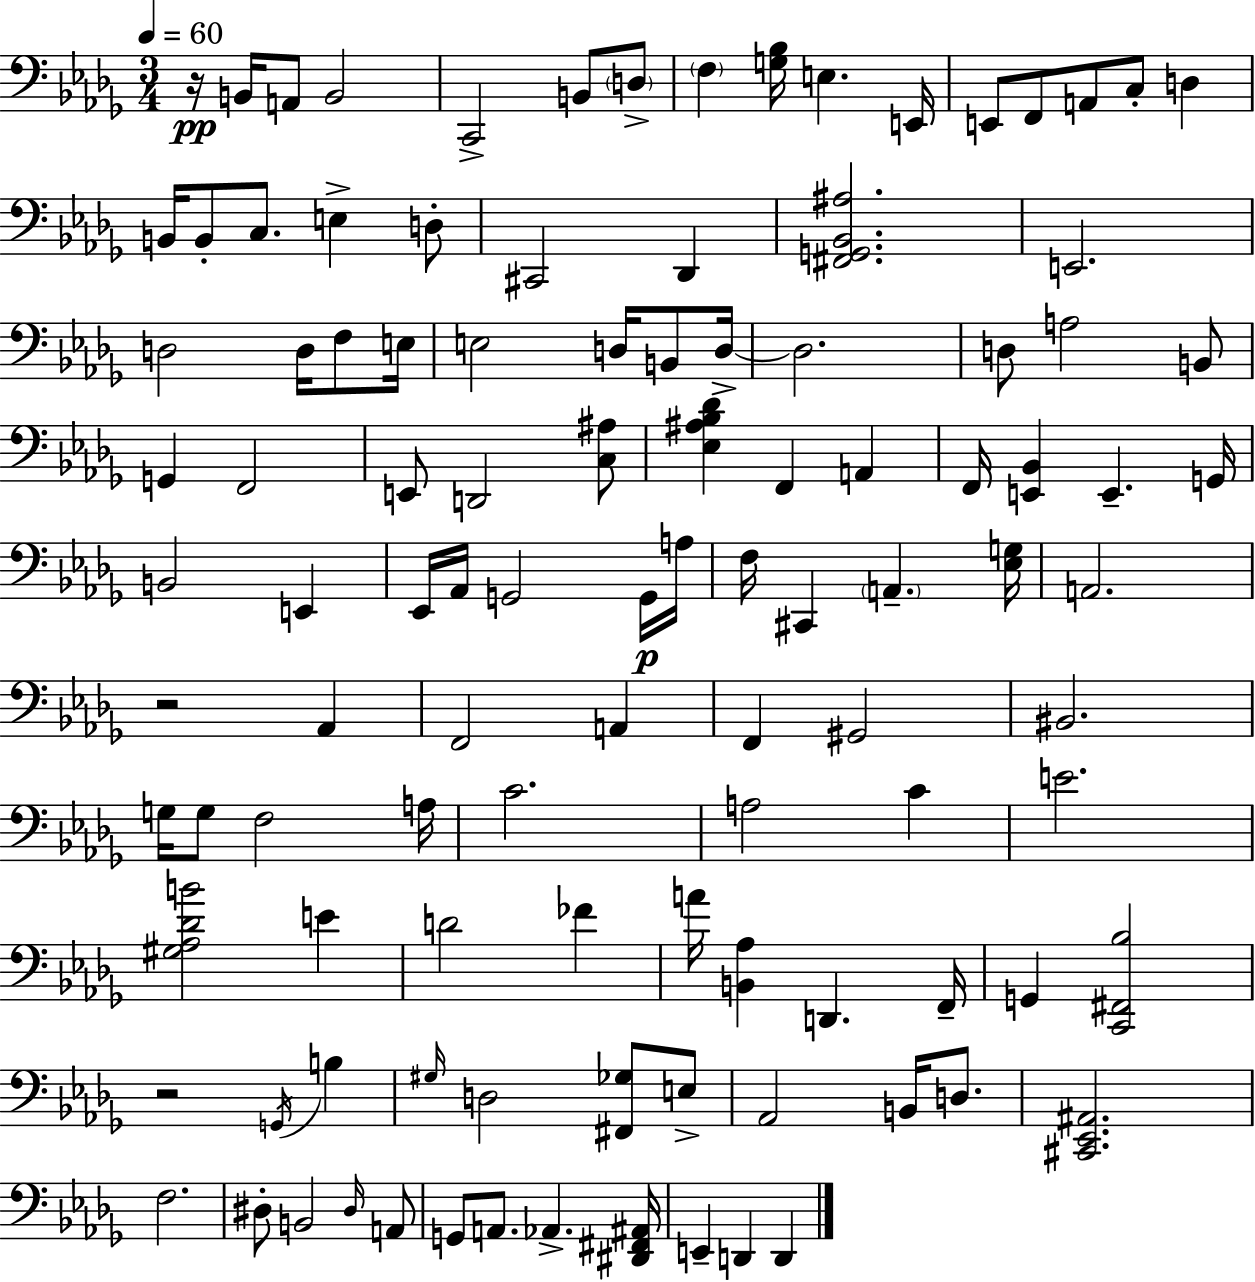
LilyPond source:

{
  \clef bass
  \numericTimeSignature
  \time 3/4
  \key bes \minor
  \tempo 4 = 60
  r16\pp b,16 a,8 b,2 | c,2-> b,8 \parenthesize d8-> | \parenthesize f4 <g bes>16 e4. e,16 | e,8 f,8 a,8 c8-. d4 | \break b,16 b,8-. c8. e4-> d8-. | cis,2 des,4 | <fis, g, bes, ais>2. | e,2. | \break d2 d16 f8 e16 | e2 d16 b,8 d16->~ | d2. | d8 a2 b,8 | \break g,4 f,2 | e,8 d,2 <c ais>8 | <ees ais bes des'>4 f,4 a,4 | f,16 <e, bes,>4 e,4.-- g,16 | \break b,2 e,4 | ees,16 aes,16 g,2 g,16\p a16 | f16 cis,4 \parenthesize a,4.-- <ees g>16 | a,2. | \break r2 aes,4 | f,2 a,4 | f,4 gis,2 | bis,2. | \break g16 g8 f2 a16 | c'2. | a2 c'4 | e'2. | \break <gis aes des' b'>2 e'4 | d'2 fes'4 | a'16 <b, aes>4 d,4. f,16-- | g,4 <c, fis, bes>2 | \break r2 \acciaccatura { g,16 } b4 | \grace { gis16 } d2 <fis, ges>8 e8-> | aes,2 b,16 d8. | <cis, ees, ais,>2. | \break f2. | dis8-. b,2 \grace { dis16 } a,8 | g,8 a,8. aes,4.-> <dis, fis, ais,>16 | e,4-- d,4 d,4 | \break \bar "|."
}